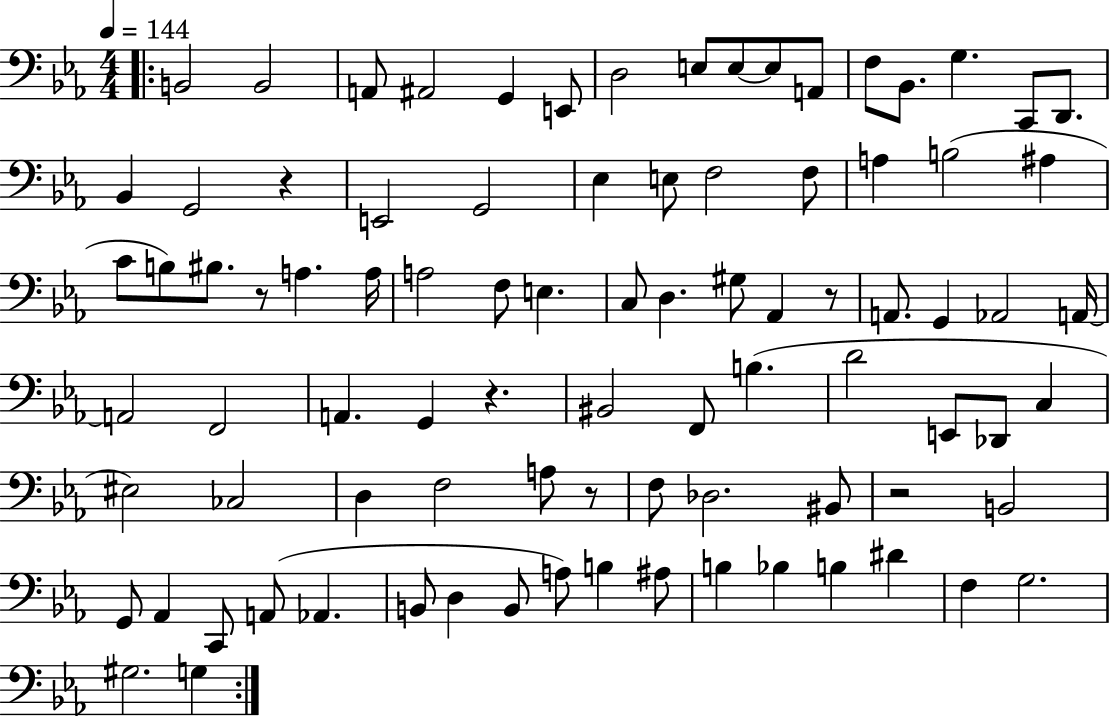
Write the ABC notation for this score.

X:1
T:
M:4/4
L:1/8
Q:1/4=144
K:Eb clef=bass
|: =B,,4 =B,,4 | =A,, ^A,,4 G,,2 =E,, | D,4 =E, =E,- =E, =A,, | F, B,,3/2 G,3 C,, D,,3/2 |
B,,2 G,,4 z2 | =E,,4 G,,4 | E,2 =E, F,4 F, | =A,2 (=B,4 ^A,2 |
C =B,) ^B,3/2 z =A,3 =A,/2 | =A,4 F, =E,3 | C, D,3 ^G, A,,2 z | =A,,3/2 G,,2 _A,,4 =A,,/2- |
=A,,4 F,,4 | =A,,3 G,,2 z3 | ^B,,4 F,, (=B,3 | D4 =E,, _D,, C,2 |
^E,4) _C,4 | D,2 F,4 =A, z | F, _D,6 ^B,, | z4 =B,,4 |
G,, A,,2 C,, (=A,, _A,,3 | =B,, D,2 =B,, =A,) =B,2 ^A, | =B,2 _B,2 =B,2 ^D2 | F,2 G,6 |
^G,6 =G,2 :|